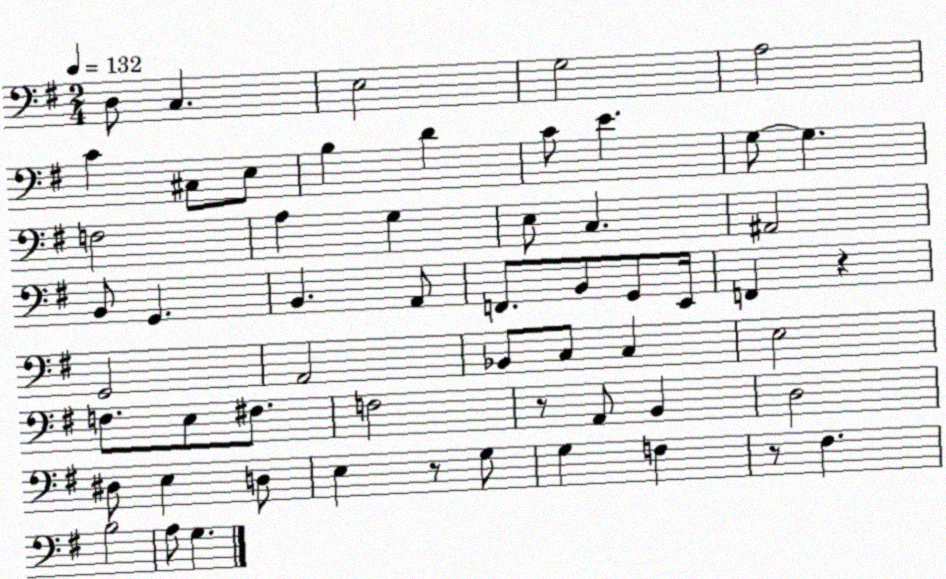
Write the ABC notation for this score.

X:1
T:
M:2/4
L:1/8
Q:1/4=132
K:G clef=bass
D, C,3 | E,4 | G,4 | A,4 |
C2 ^C, E, | B,2 D2 | C E3 | G,- G,3 |
=F,4 | A,2 G,2 | E, C,3 | ^A,,4 |
B,, G,,3 | B,,3 A,, | =F,,3/2 B,, G,, E,,/2 | =F,,2 z2 |
G,,4 | A,,4 | _B,, C, C,2 | E,4 |
=F,3/2 E, ^F,3/2 | =F,4 | z A,, B,,2 | D,4 |
^D, E,2 =D, | E,2 z G, | G,2 =F,2 | z F,3 |
B,4 | A, G,3 |]